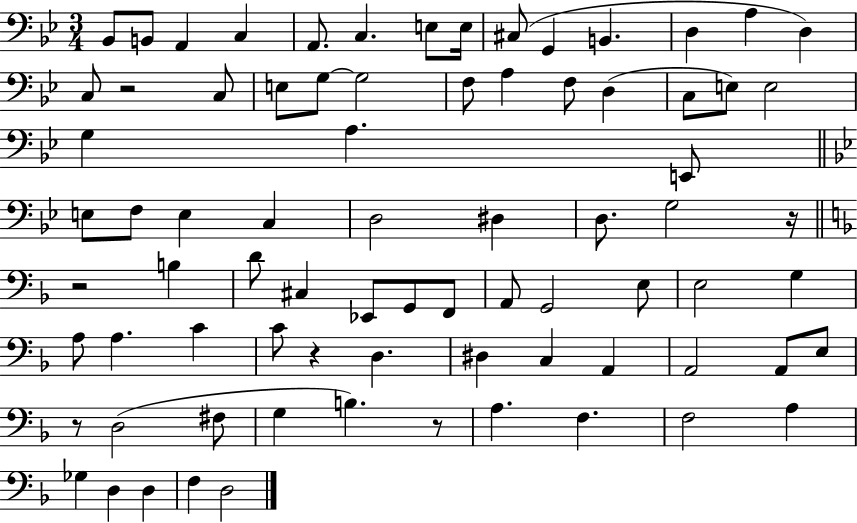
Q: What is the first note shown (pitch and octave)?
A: Bb2